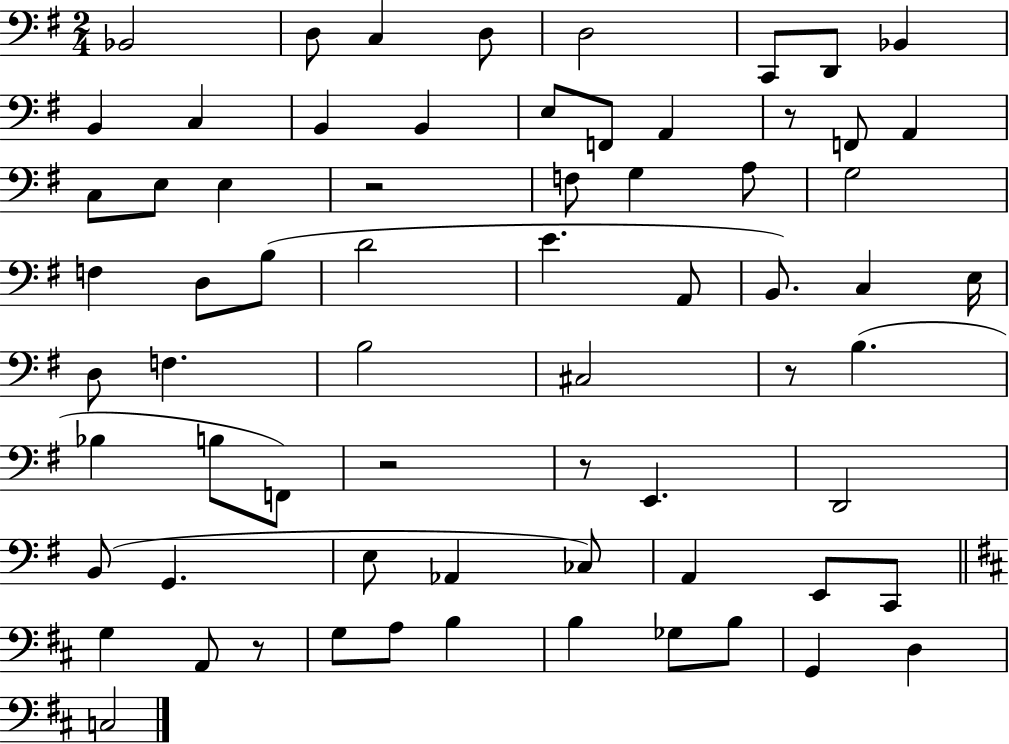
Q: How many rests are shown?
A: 6